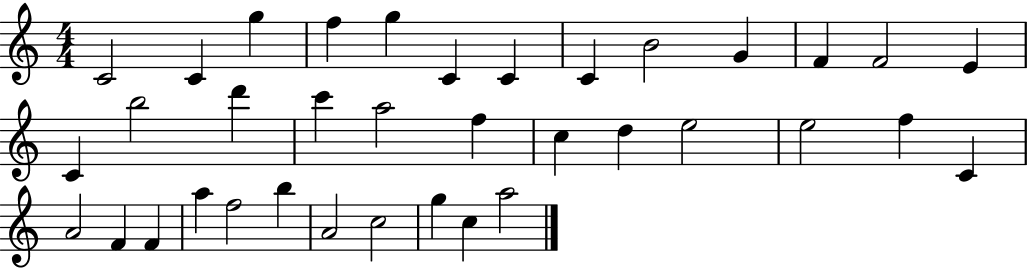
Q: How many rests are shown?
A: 0